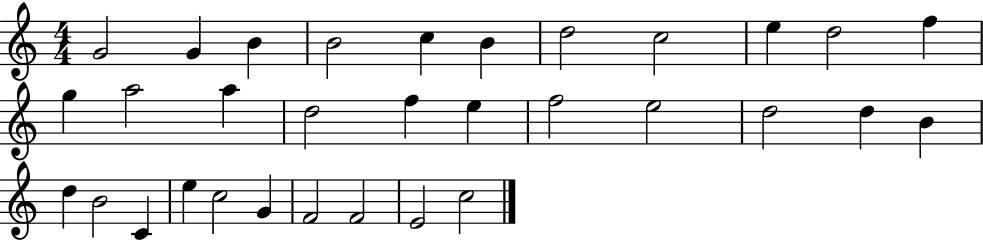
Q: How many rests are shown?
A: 0